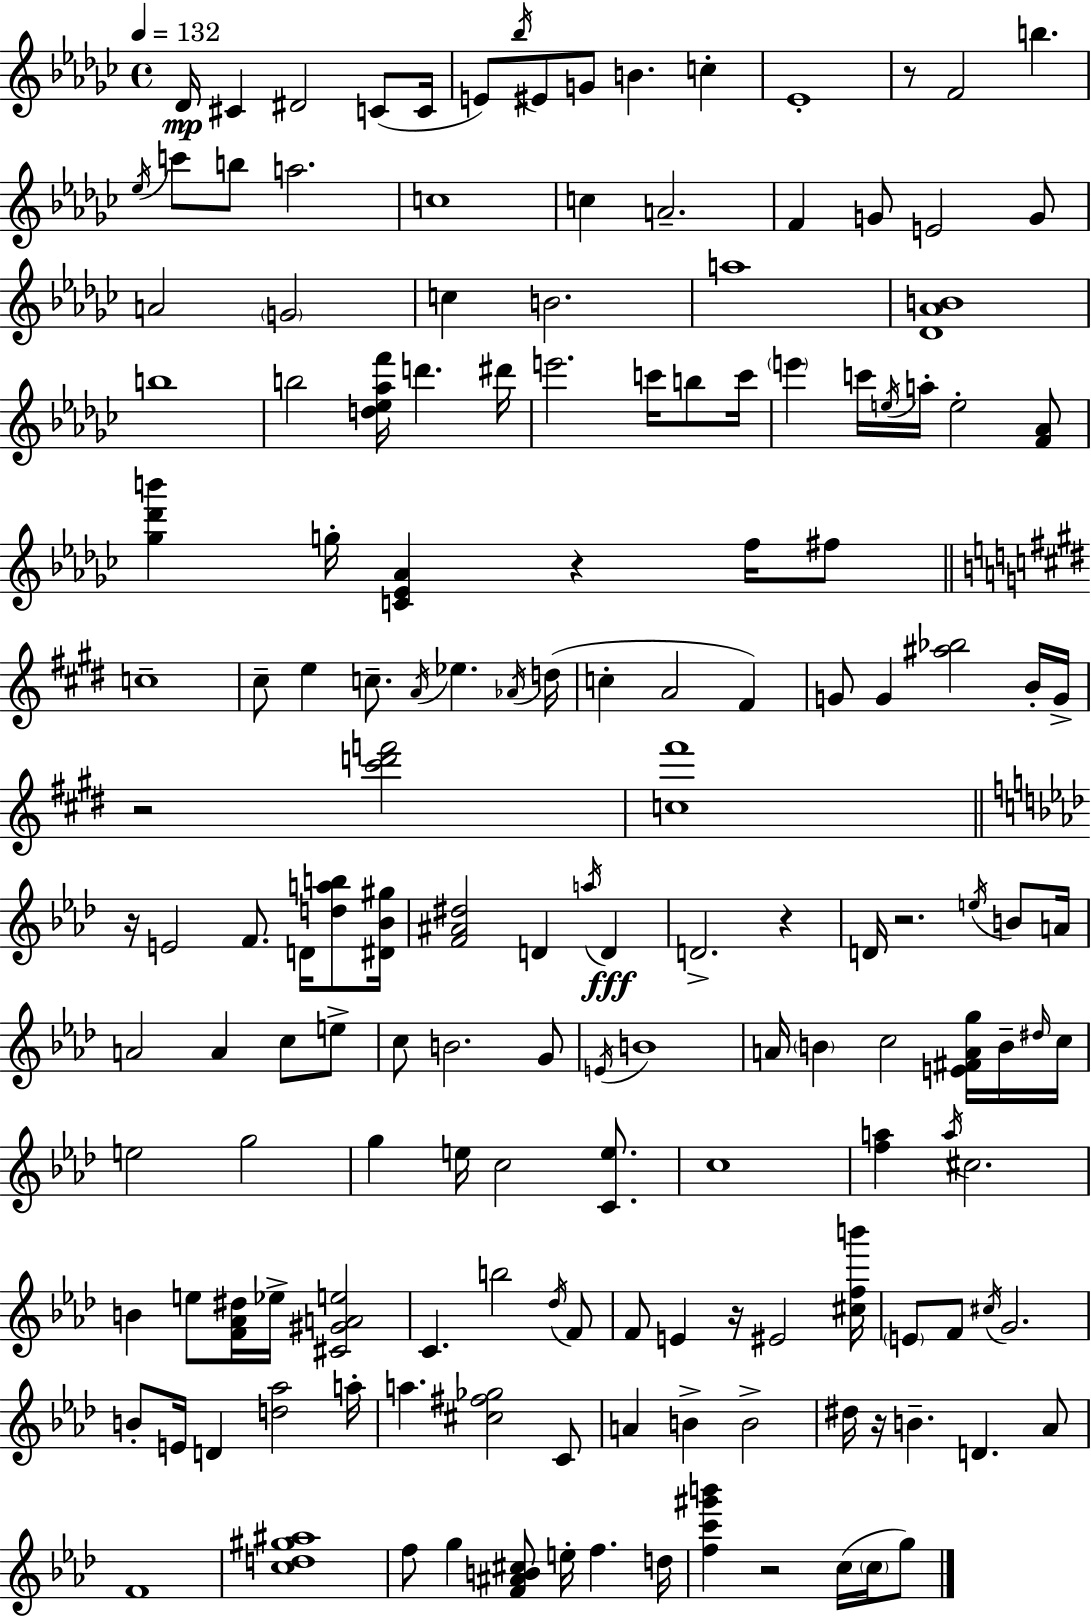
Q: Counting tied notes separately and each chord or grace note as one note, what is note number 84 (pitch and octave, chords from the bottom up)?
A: A4